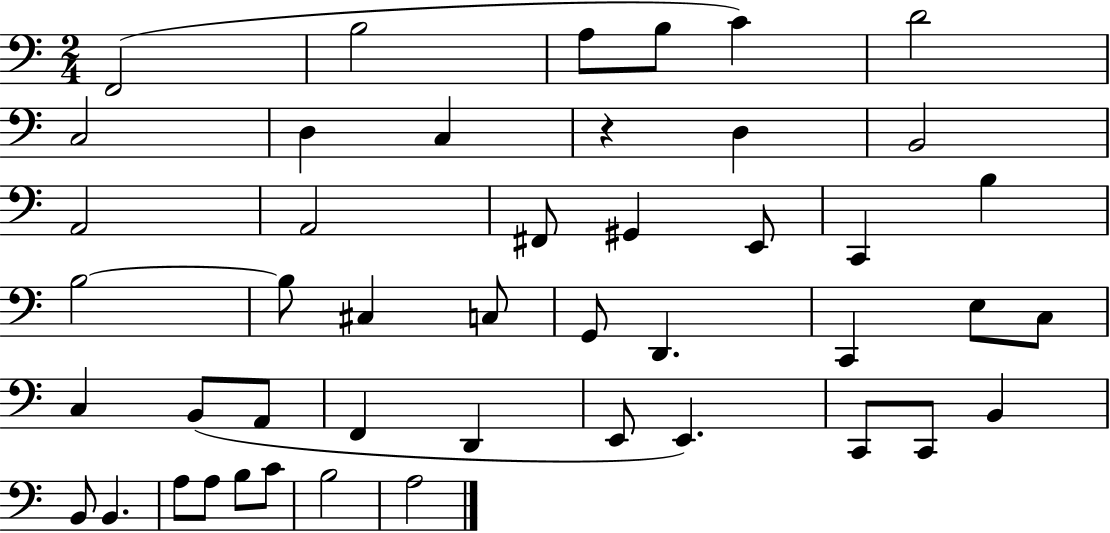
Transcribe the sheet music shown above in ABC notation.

X:1
T:
M:2/4
L:1/8
K:C clef=bass
(F,,4 | B,4 | A, B, C2) | D4 |
C,4 | D,2 C,2 | z2 D,2 | B,,4 |
A,,4 | A,,4 | ^F,, ^G,,2 E,, | C,,2 B,2 |
B,4- | B, ^C,2 =C, | G,, D,,3 | C,,2 E, C, |
C,2 (B,, A,, | F,,2 D,,2 | E,, E,,3) | C,, C,, B,,2 |
B,, B,,3 | A, A, B, C | B,4 | A,4 |]